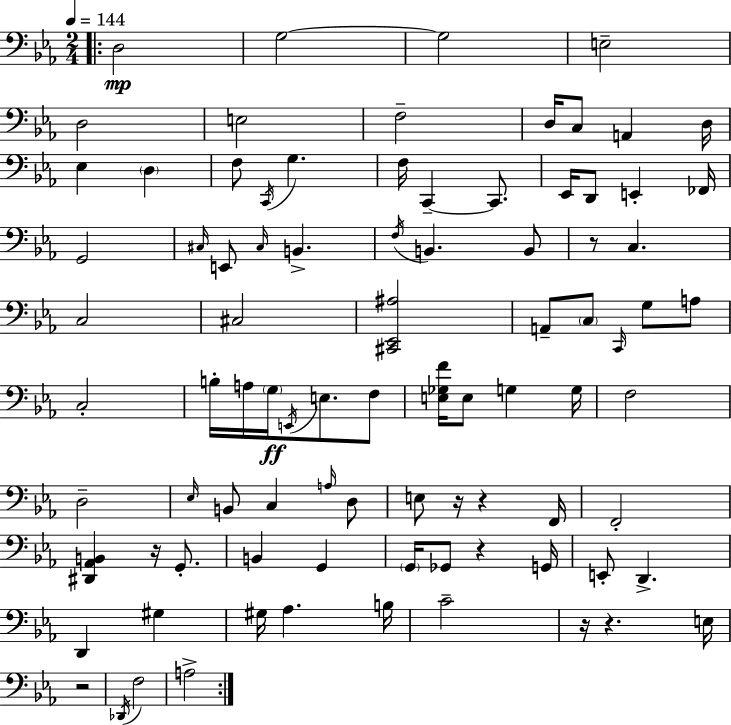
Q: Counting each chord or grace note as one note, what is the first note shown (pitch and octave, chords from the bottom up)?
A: D3